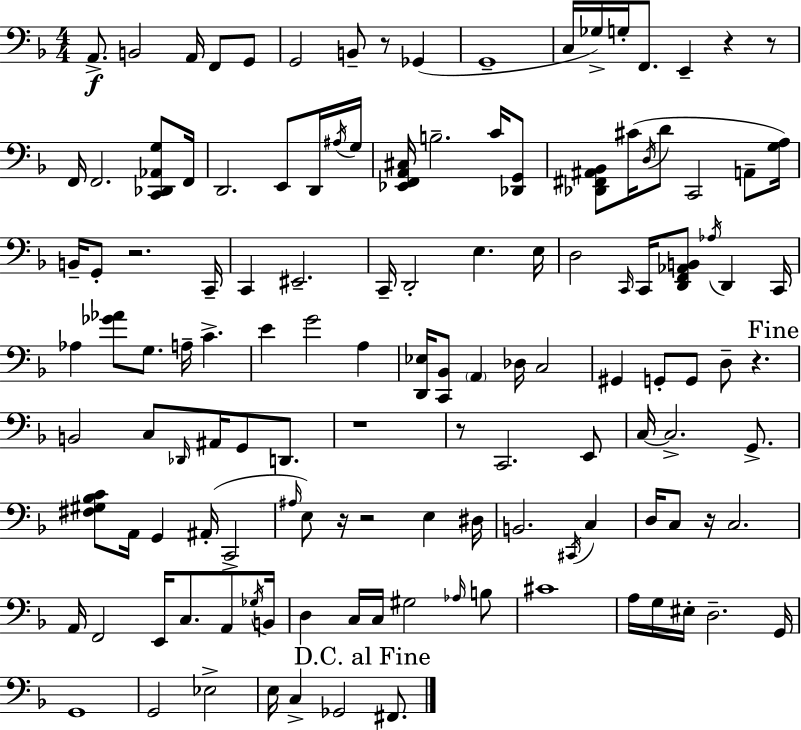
A2/e. B2/h A2/s F2/e G2/e G2/h B2/e R/e Gb2/q G2/w C3/s Gb3/s G3/s F2/e. E2/q R/q R/e F2/s F2/h. [C2,Db2,Ab2,G3]/e F2/s D2/h. E2/e D2/s {A#3/s} G3/s [Eb2,F2,A2,C#3]/s B3/h. C4/s [Db2,G2]/e [Db2,F#2,A#2,Bb2]/e C#4/s {D3/s} D4/e C2/h A2/e [G3,A3]/s B2/s G2/e R/h. C2/s C2/q E#2/h. C2/s D2/h E3/q. E3/s D3/h {C2/s} C2/s [D2,F2,Ab2,B2]/e {Ab3/s} D2/q C2/s Ab3/q [Gb4,Ab4]/e G3/e. A3/s C4/q. E4/q G4/h A3/q [D2,Eb3]/s [C2,Bb2]/e A2/q Db3/s C3/h G#2/q G2/e G2/e D3/e R/q. B2/h C3/e {Db2/s} A#2/s G2/e D2/e. R/w R/e C2/h. E2/e C3/s C3/h. G2/e. [F#3,G#3,Bb3,C4]/e A2/s G2/q A#2/s C2/h {A#3/s} E3/e R/s R/h E3/q D#3/s B2/h. {C#2/s} C3/q D3/s C3/e R/s C3/h. A2/s F2/h E2/s C3/e. A2/e {Gb3/s} B2/s D3/q C3/s C3/s G#3/h {Ab3/s} B3/e C#4/w A3/s G3/s E#3/s D3/h. G2/s G2/w G2/h Eb3/h E3/s C3/q Gb2/h F#2/e.